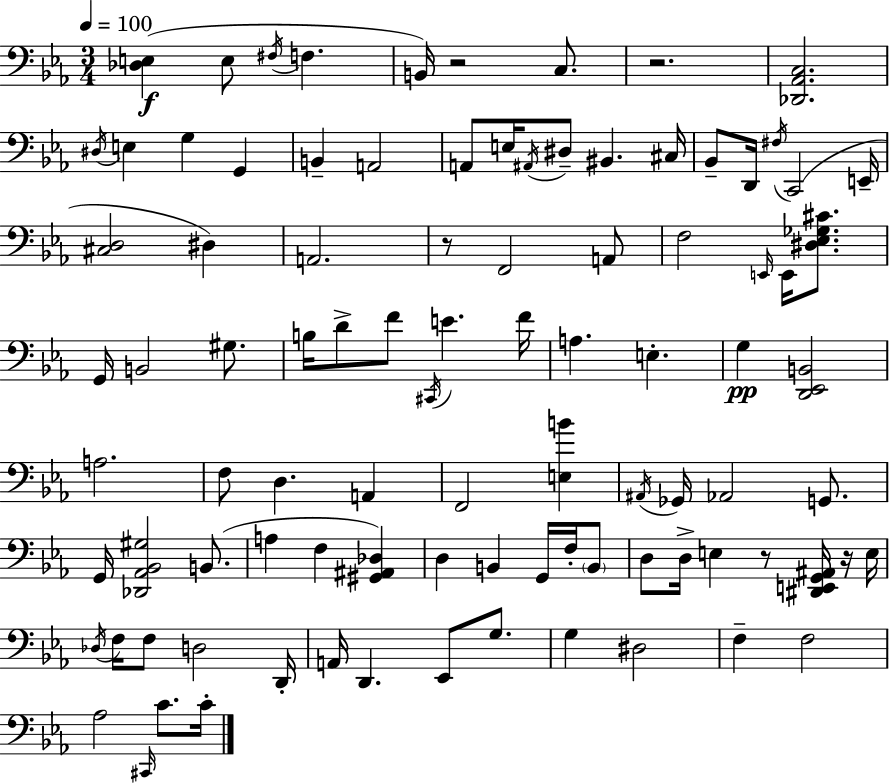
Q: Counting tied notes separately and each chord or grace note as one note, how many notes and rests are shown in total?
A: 94